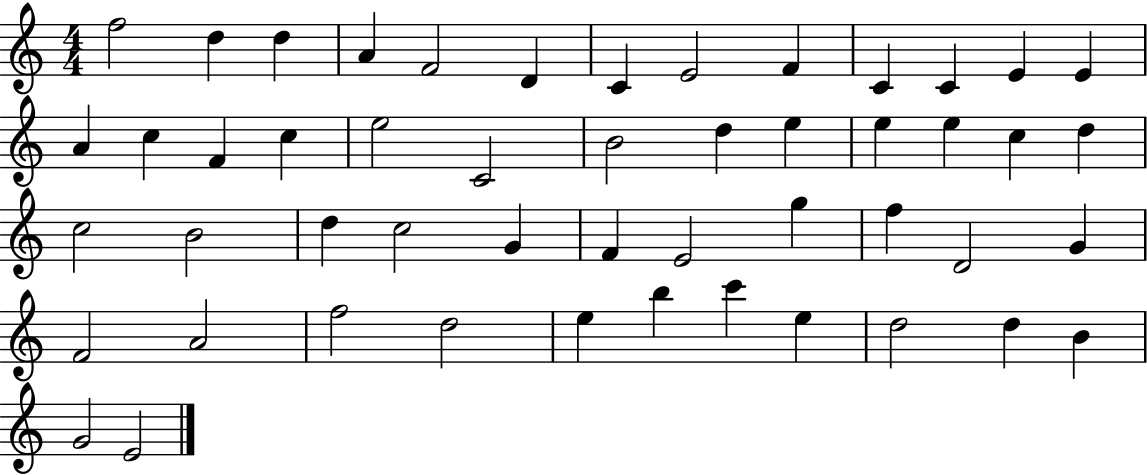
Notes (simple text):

F5/h D5/q D5/q A4/q F4/h D4/q C4/q E4/h F4/q C4/q C4/q E4/q E4/q A4/q C5/q F4/q C5/q E5/h C4/h B4/h D5/q E5/q E5/q E5/q C5/q D5/q C5/h B4/h D5/q C5/h G4/q F4/q E4/h G5/q F5/q D4/h G4/q F4/h A4/h F5/h D5/h E5/q B5/q C6/q E5/q D5/h D5/q B4/q G4/h E4/h